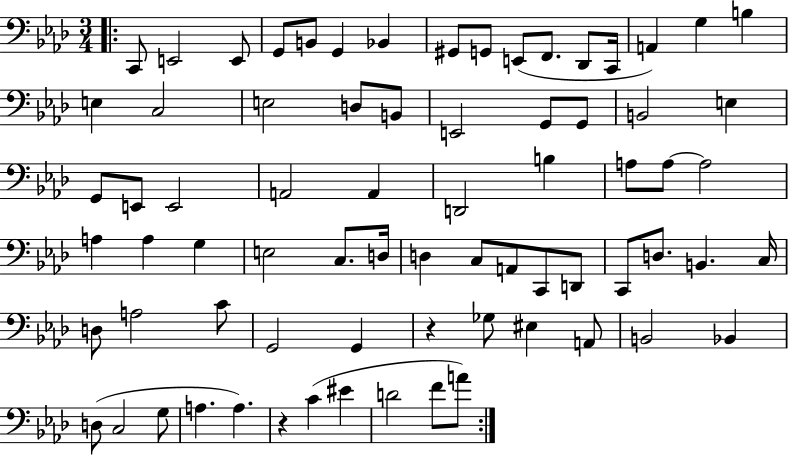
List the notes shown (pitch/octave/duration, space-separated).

C2/e E2/h E2/e G2/e B2/e G2/q Bb2/q G#2/e G2/e E2/e F2/e. Db2/e C2/s A2/q G3/q B3/q E3/q C3/h E3/h D3/e B2/e E2/h G2/e G2/e B2/h E3/q G2/e E2/e E2/h A2/h A2/q D2/h B3/q A3/e A3/e A3/h A3/q A3/q G3/q E3/h C3/e. D3/s D3/q C3/e A2/e C2/e D2/e C2/e D3/e. B2/q. C3/s D3/e A3/h C4/e G2/h G2/q R/q Gb3/e E#3/q A2/e B2/h Bb2/q D3/e C3/h G3/e A3/q. A3/q. R/q C4/q E#4/q D4/h F4/e A4/e